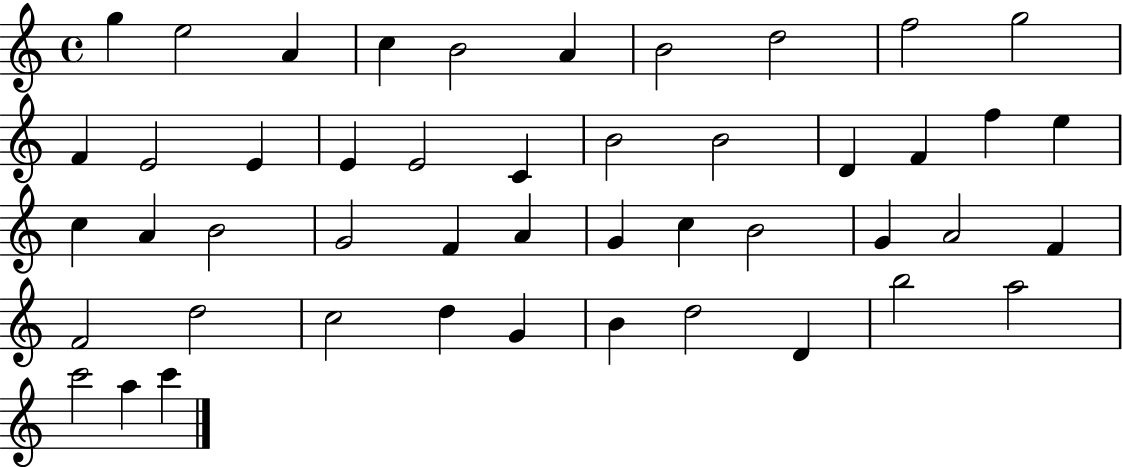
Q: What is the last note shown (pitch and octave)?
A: C6